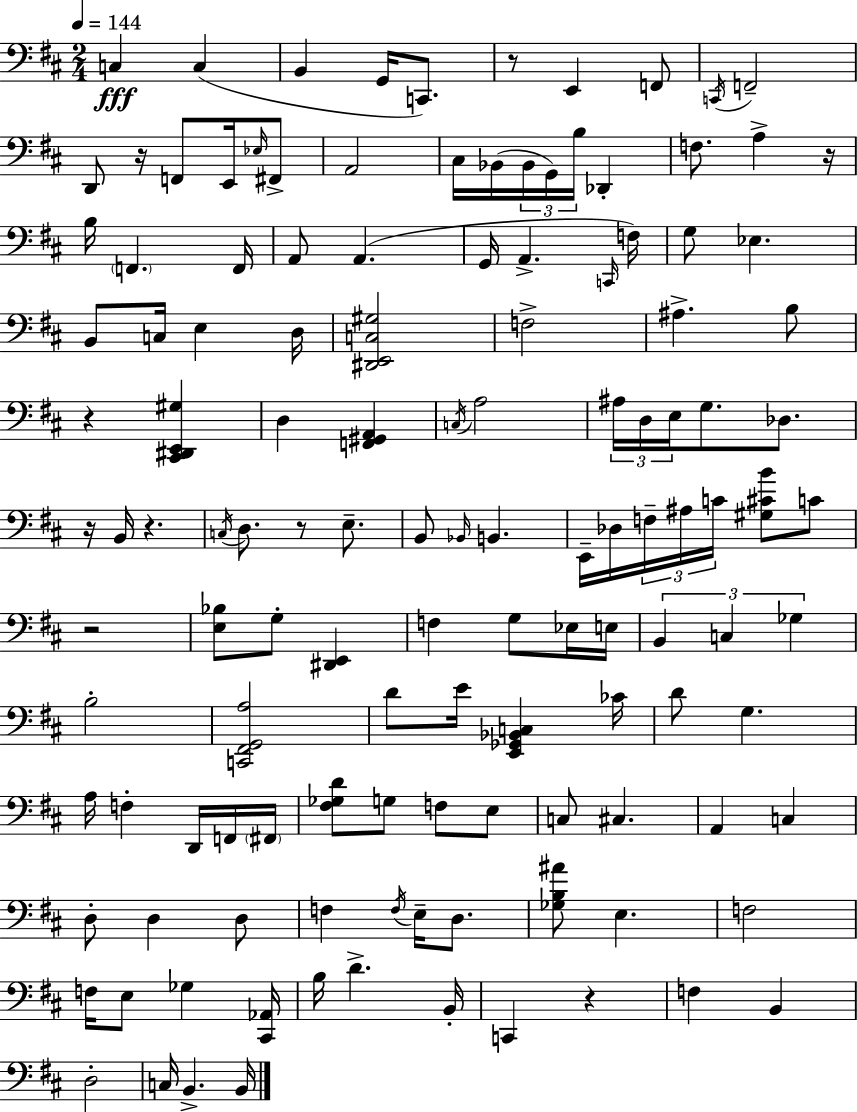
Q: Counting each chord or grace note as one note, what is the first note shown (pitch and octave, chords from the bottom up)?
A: C3